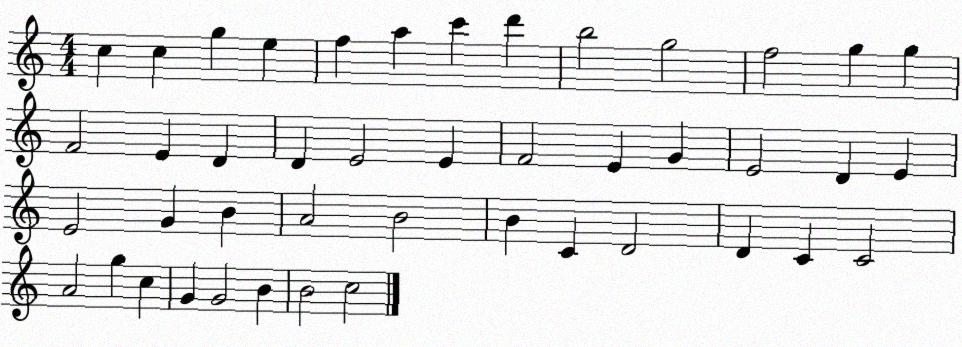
X:1
T:
M:4/4
L:1/8
K:C
c2 c2 g2 e2 | f2 a2 c'2 d'2 | b4 g4 | f4 g2 g2 |
F4 E2 D2 | D2 E4 E2 | F4 E2 G2 | E4 D2 E2 |
E4 G2 B2 | A4 B4 | B2 C2 D4 | D2 C2 C4 |
A4 g2 c2 | G2 G4 B2 | B4 c4 |]